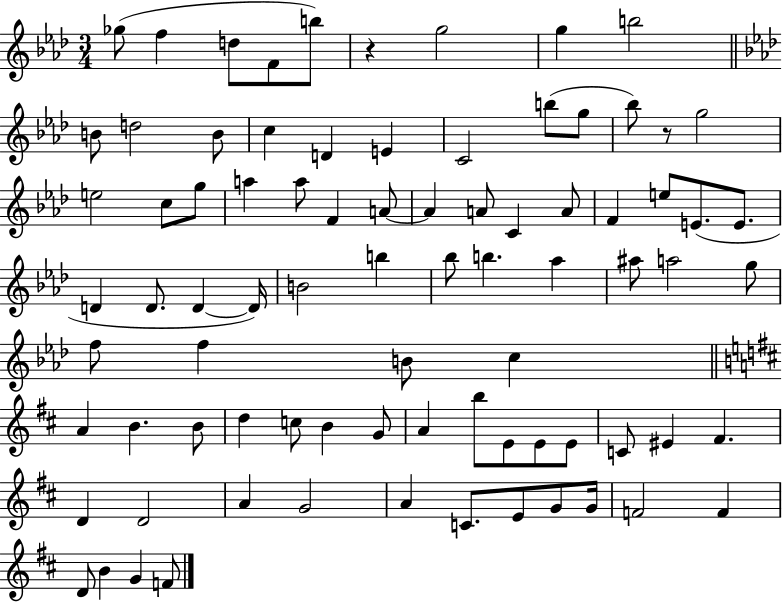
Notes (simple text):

Gb5/e F5/q D5/e F4/e B5/e R/q G5/h G5/q B5/h B4/e D5/h B4/e C5/q D4/q E4/q C4/h B5/e G5/e Bb5/e R/e G5/h E5/h C5/e G5/e A5/q A5/e F4/q A4/e A4/q A4/e C4/q A4/e F4/q E5/e E4/e. E4/e. D4/q D4/e. D4/q D4/s B4/h B5/q Bb5/e B5/q. Ab5/q A#5/e A5/h G5/e F5/e F5/q B4/e C5/q A4/q B4/q. B4/e D5/q C5/e B4/q G4/e A4/q B5/e E4/e E4/e E4/e C4/e E#4/q F#4/q. D4/q D4/h A4/q G4/h A4/q C4/e. E4/e G4/e G4/s F4/h F4/q D4/e B4/q G4/q F4/e